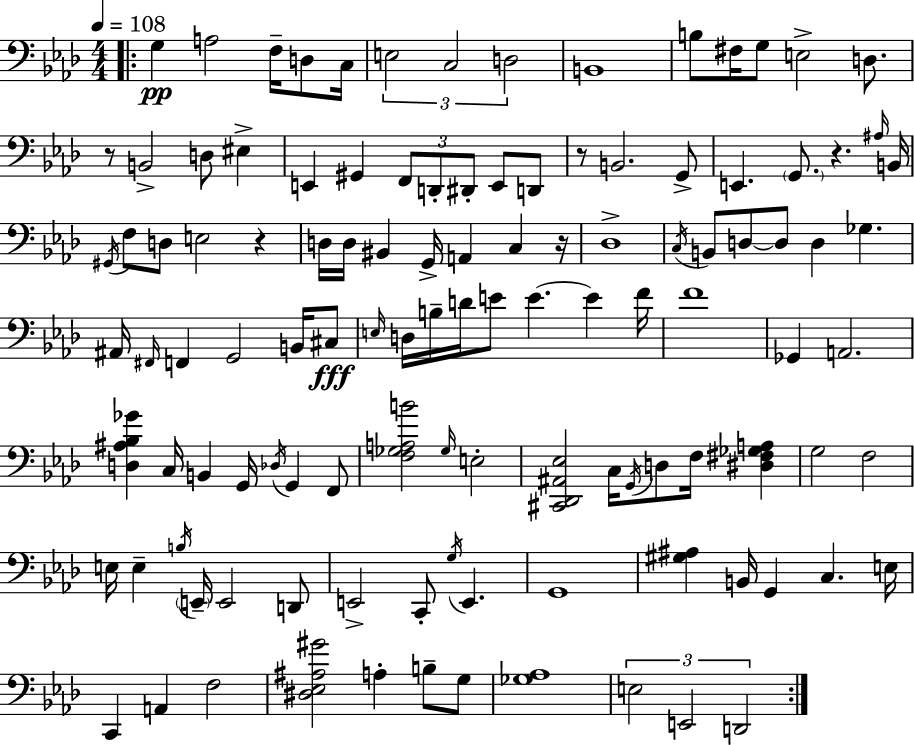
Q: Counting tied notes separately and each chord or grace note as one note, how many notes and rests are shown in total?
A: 114